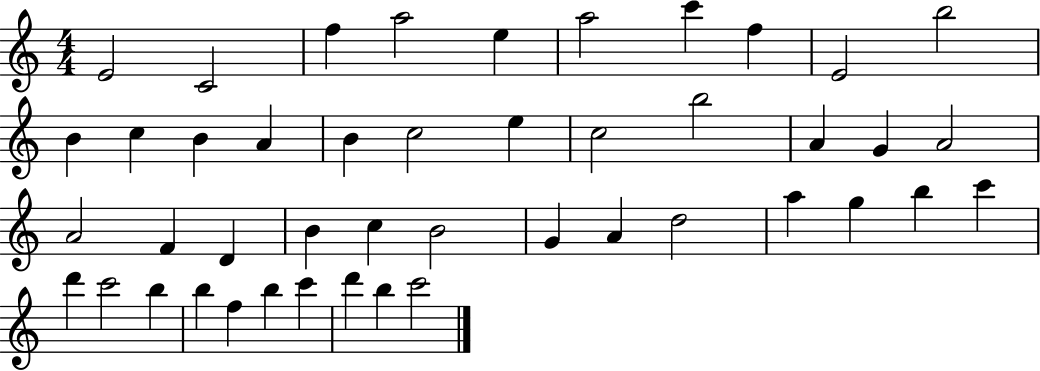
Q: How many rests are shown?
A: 0